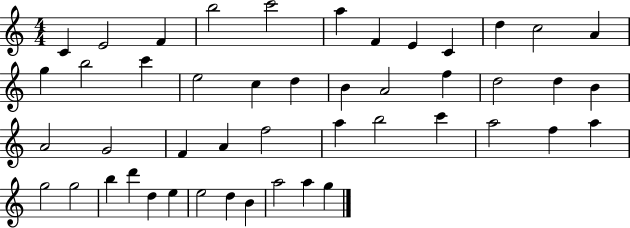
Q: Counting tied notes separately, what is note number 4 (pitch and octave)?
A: B5